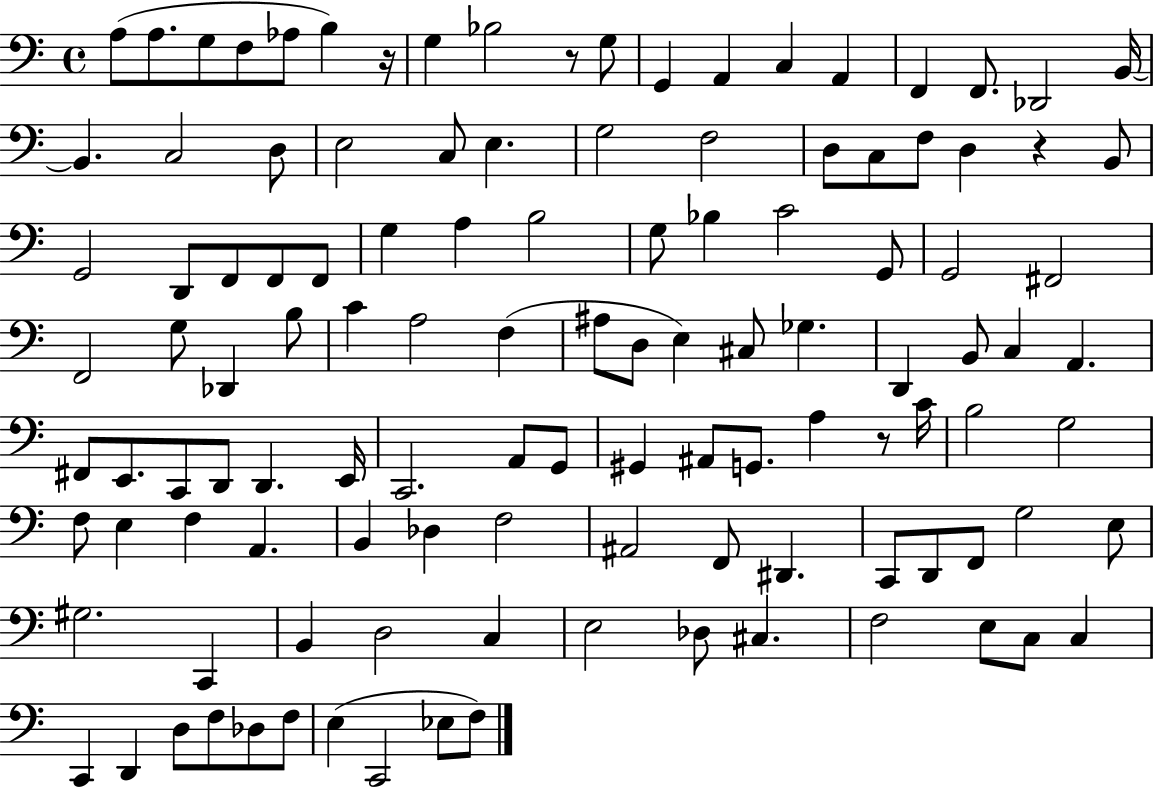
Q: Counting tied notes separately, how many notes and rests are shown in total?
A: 117